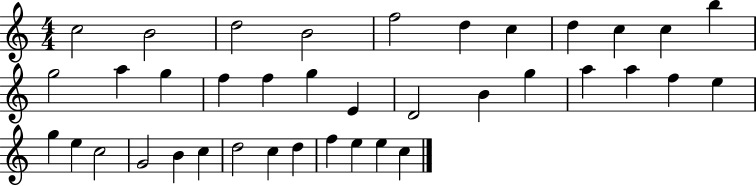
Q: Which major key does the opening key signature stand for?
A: C major